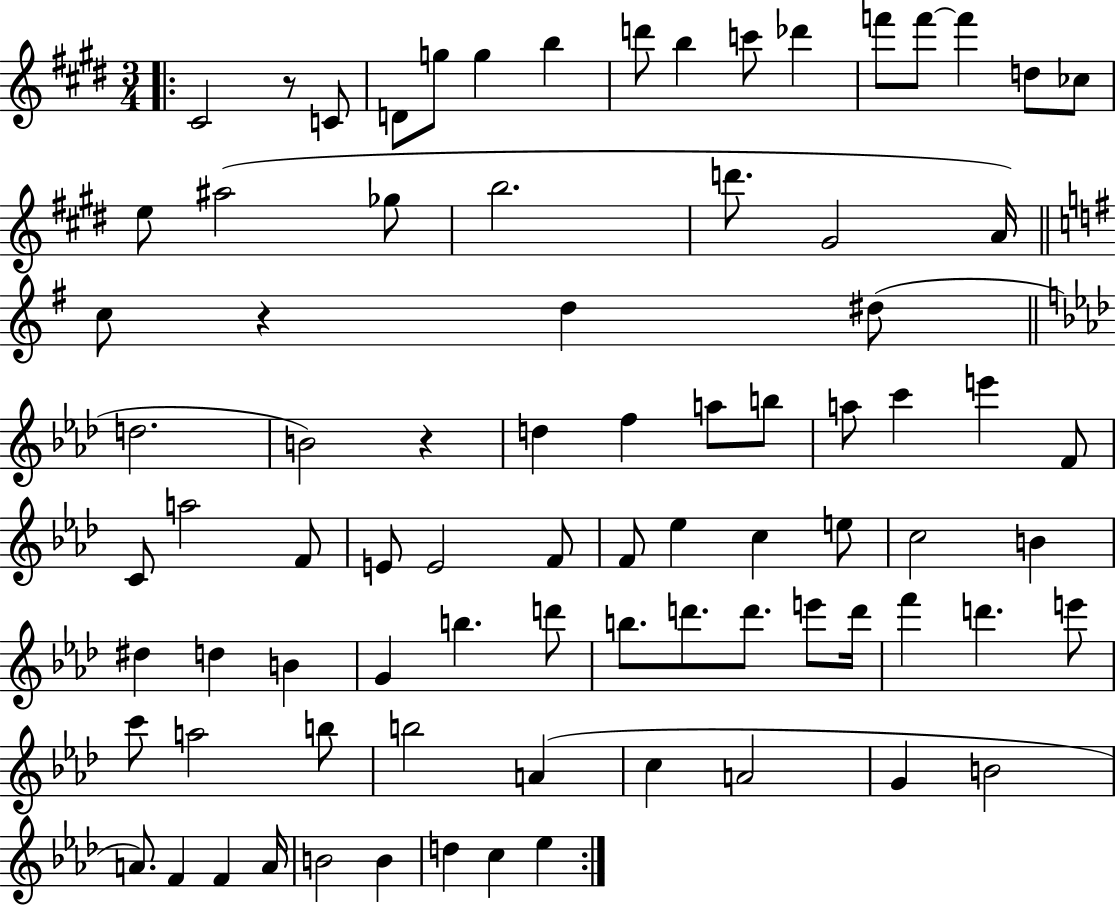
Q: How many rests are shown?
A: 3